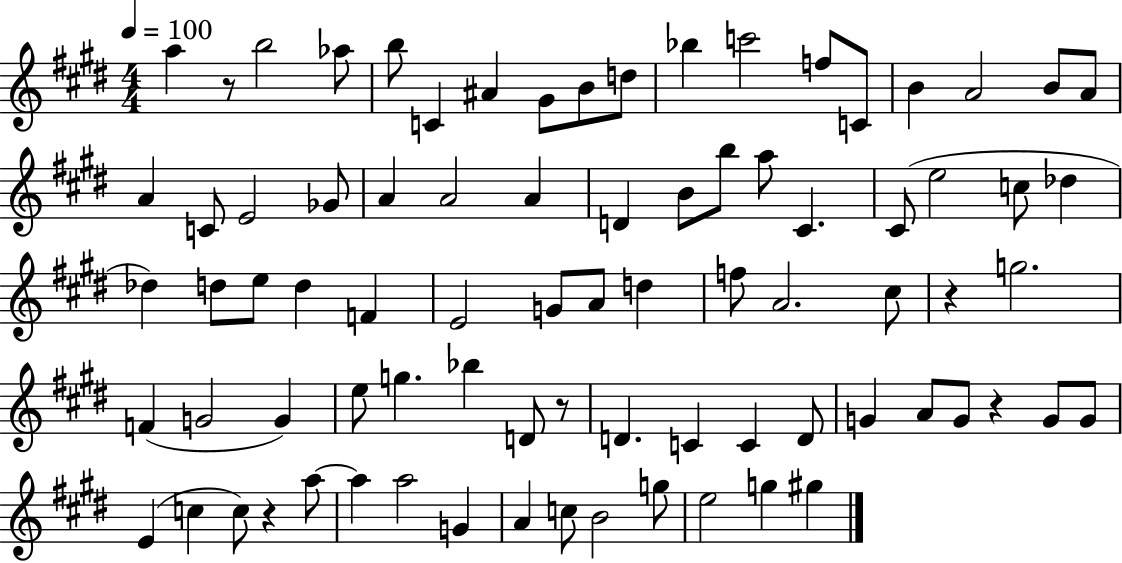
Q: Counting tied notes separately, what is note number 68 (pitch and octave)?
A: A5